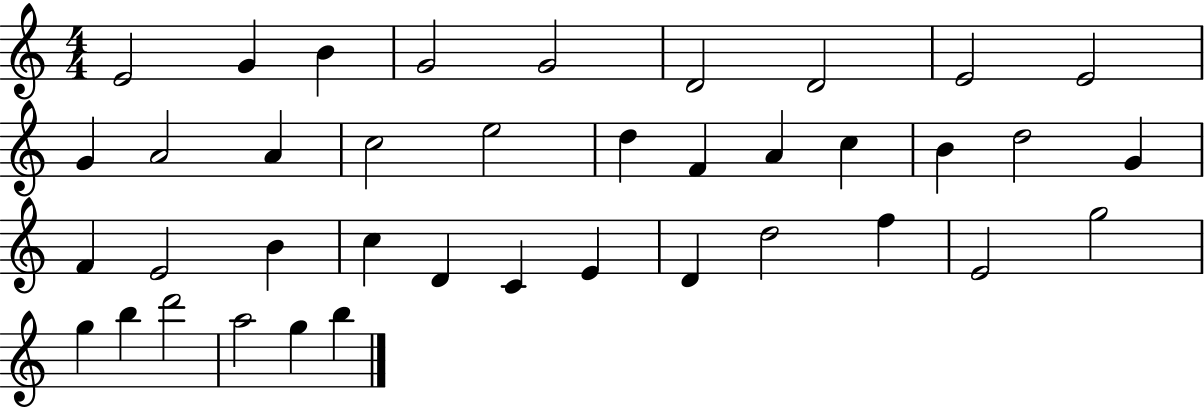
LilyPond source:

{
  \clef treble
  \numericTimeSignature
  \time 4/4
  \key c \major
  e'2 g'4 b'4 | g'2 g'2 | d'2 d'2 | e'2 e'2 | \break g'4 a'2 a'4 | c''2 e''2 | d''4 f'4 a'4 c''4 | b'4 d''2 g'4 | \break f'4 e'2 b'4 | c''4 d'4 c'4 e'4 | d'4 d''2 f''4 | e'2 g''2 | \break g''4 b''4 d'''2 | a''2 g''4 b''4 | \bar "|."
}